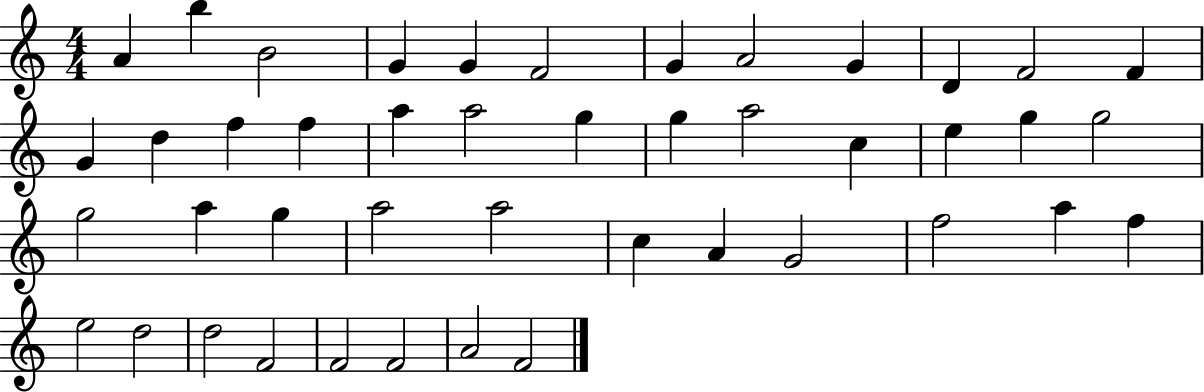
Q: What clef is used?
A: treble